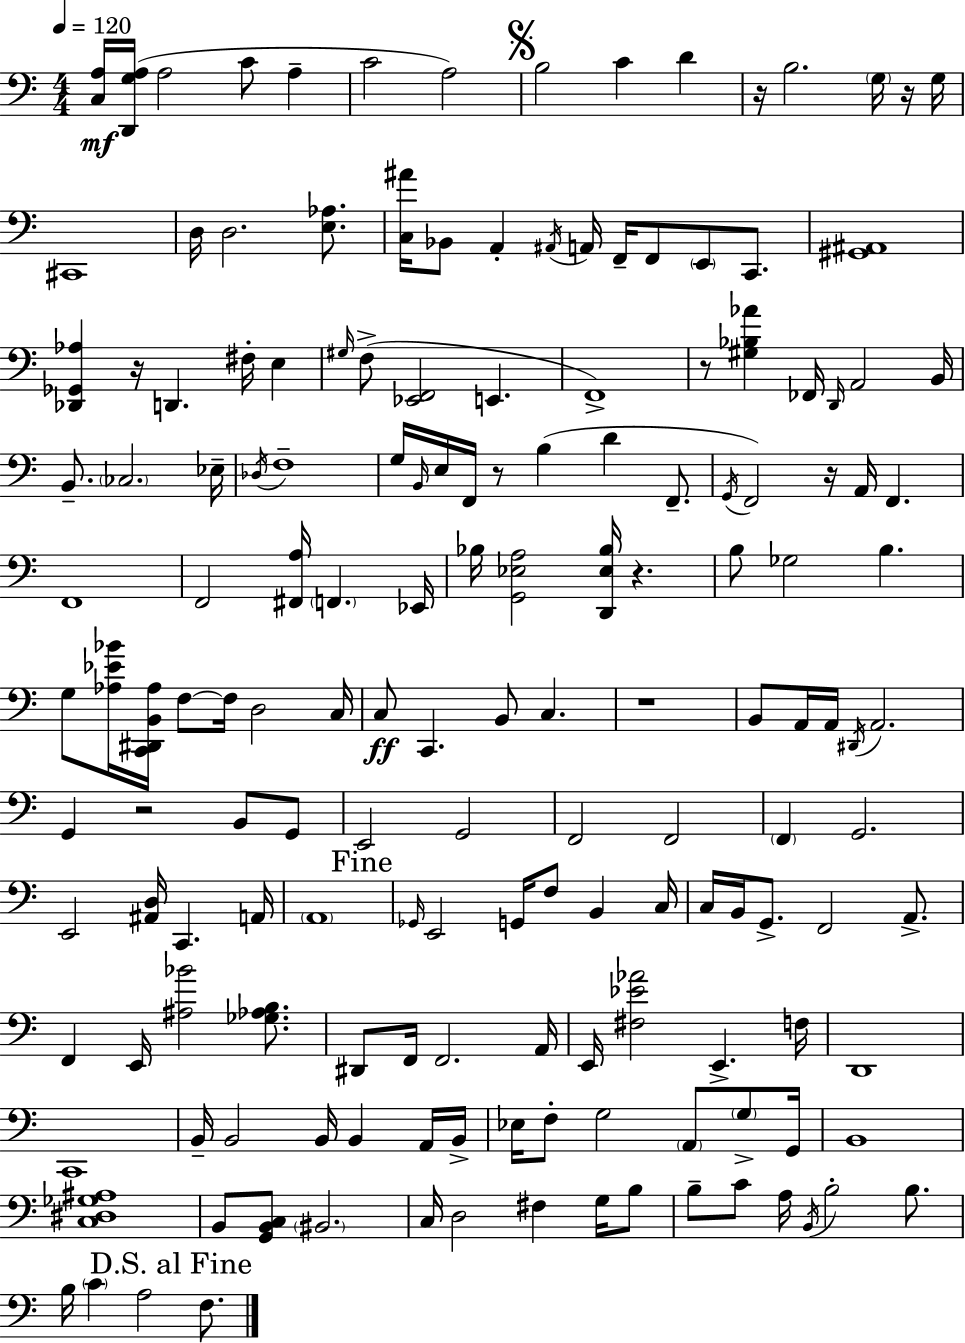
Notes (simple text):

[C3,A3]/s [D2,G3,A3]/s A3/h C4/e A3/q C4/h A3/h B3/h C4/q D4/q R/s B3/h. G3/s R/s G3/s C#2/w D3/s D3/h. [E3,Ab3]/e. [C3,A#4]/s Bb2/e A2/q {A#2/s} A2/s F2/s F2/e E2/e C2/e. [G#2,A#2]/w [Db2,Gb2,Ab3]/q R/s D2/q. F#3/s E3/q {G#3/s} F3/e [Eb2,F2]/h E2/q. F2/w R/e [G#3,Bb3,Ab4]/q Fb2/s {D2/s} A2/h B2/s B2/e. Cb3/h. Eb3/s {Db3/s} F3/w G3/s {B2/s} E3/s F2/s R/e B3/q D4/q F2/e. {G2/s} F2/h R/s A2/s F2/q. F2/w F2/h [F#2,A3]/s F2/q. Eb2/s Bb3/s [G2,Eb3,A3]/h [D2,Eb3,Bb3]/s R/q. B3/e Gb3/h B3/q. G3/e [Ab3,Eb4,Bb4]/s [C2,D#2,B2,Ab3]/s F3/e F3/s D3/h C3/s C3/e C2/q. B2/e C3/q. R/w B2/e A2/s A2/s {D#2/s} A2/h. G2/q R/h B2/e G2/e E2/h G2/h F2/h F2/h F2/q G2/h. E2/h [A#2,D3]/s C2/q. A2/s A2/w {Gb2/s} E2/h G2/s F3/e B2/q C3/s C3/s B2/s G2/e. F2/h A2/e. F2/q E2/s [A#3,Bb4]/h [Gb3,Ab3,B3]/e. D#2/e F2/s F2/h. A2/s E2/s [F#3,Eb4,Ab4]/h E2/q. F3/s D2/w C2/w B2/s B2/h B2/s B2/q A2/s B2/s Eb3/s F3/e G3/h A2/e G3/e G2/s B2/w [C3,D#3,Gb3,A#3]/w B2/e [G2,B2,C3]/e B#2/h. C3/s D3/h F#3/q G3/s B3/e B3/e C4/e A3/s {B2/s} B3/h B3/e. B3/s C4/q A3/h F3/e.